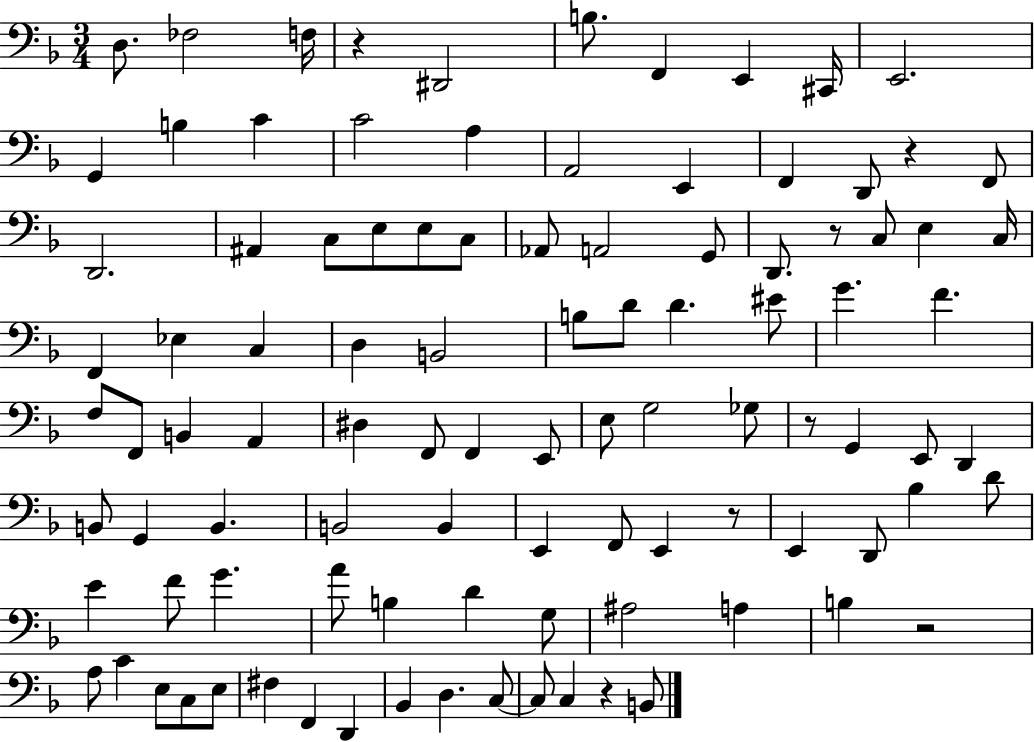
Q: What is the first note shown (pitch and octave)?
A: D3